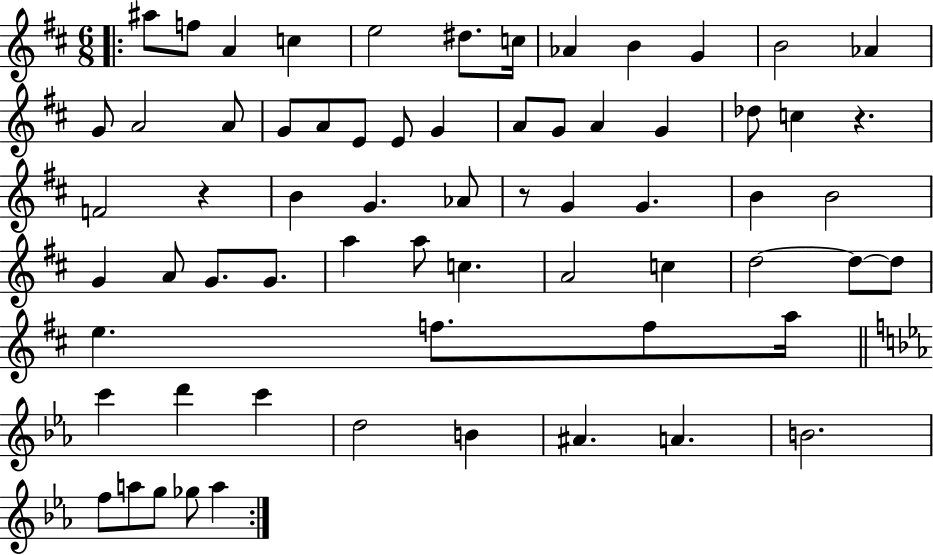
{
  \clef treble
  \numericTimeSignature
  \time 6/8
  \key d \major
  \repeat volta 2 { \bar ".|:" ais''8 f''8 a'4 c''4 | e''2 dis''8. c''16 | aes'4 b'4 g'4 | b'2 aes'4 | \break g'8 a'2 a'8 | g'8 a'8 e'8 e'8 g'4 | a'8 g'8 a'4 g'4 | des''8 c''4 r4. | \break f'2 r4 | b'4 g'4. aes'8 | r8 g'4 g'4. | b'4 b'2 | \break g'4 a'8 g'8. g'8. | a''4 a''8 c''4. | a'2 c''4 | d''2~ d''8~ d''8 | \break e''4. f''8. f''8 a''16 | \bar "||" \break \key c \minor c'''4 d'''4 c'''4 | d''2 b'4 | ais'4. a'4. | b'2. | \break f''8 a''8 g''8 ges''8 a''4 | }
}